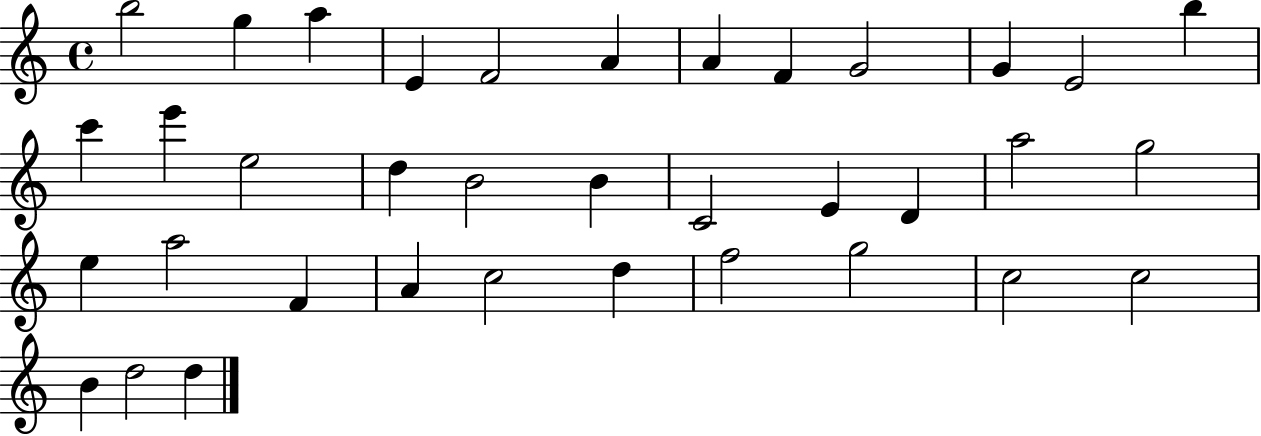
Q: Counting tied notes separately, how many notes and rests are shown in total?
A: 36